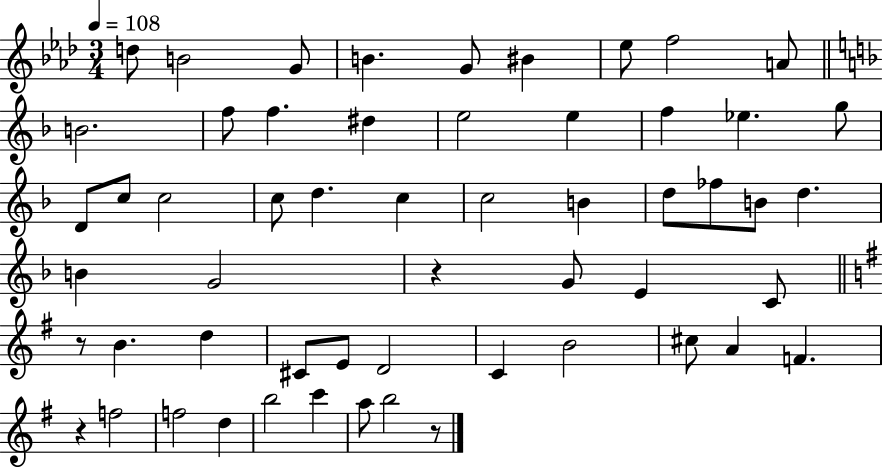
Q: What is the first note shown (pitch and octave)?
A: D5